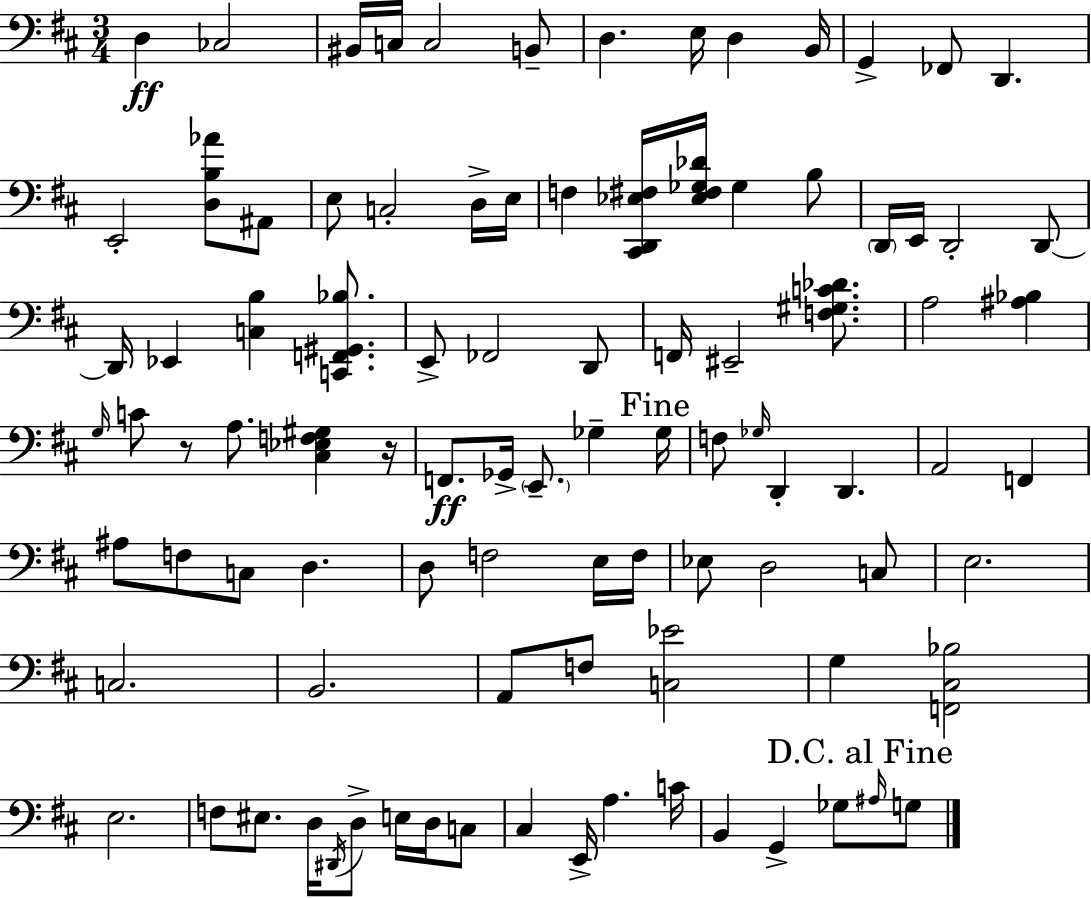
X:1
T:
M:3/4
L:1/8
K:D clef=bass
!ff!D,2 _C,4 | ^B,,/2 =C,/2 =C,4 !tenuto!=B,, | D,3 E,/2 D,2 B,,/2 | !accent!G,,2 _F,, D,,3 |
.E,,4 [D,B,_A] ^A,, | E, .=C,4 !accent!D,/2 E,/2 | =F,2 [C,,D,,_E,^F,]/2 [_E,^F,_G,_D]/2 _G,2 B, | D,,/2 E,,/2 .D,,4 D,,- |
D,,/2 _E,,2 [=C,B,]2 [=C,,=F,,^G,,_B,]3/2 | !accent!E,, _F,,4 D,, | =F,,/2 !tenuto!^E,,4 [=F,^G,=C_D]3/2 | A,4 [^A,_B,]2 |
{G,/2} =C z A,3/2 [^C,_E,=F,^G,]2 z/2 | !ff!=F,,3/2 !accent!_G,,/2 !tenuto!E,,3/2 !tenuto!_G,2 _G,/2 "^Fine"| =F, {_G,/2} .D,,2 D,,3 | A,,4 =F,,2 |
^A, =F, =C, D,3 | D, =F,4 E,/2 =F,/2 | _E, D,4 =C, | E,6 |
=C,6 | B,,6 | A,, =F, [=C,_E]4 | G,2 [=F,,C,_B,]4 |
E,6 | =F, ^E,3/2 D,/2 {/^D,,/2} !accent!=D, =E,/2 =D,/2 =C, | C,2 !accent!E,,/2 A,3 =C/2 | B,,2 !accent!G,,2 _G, {^A,/2} =G, "^D.C. al Fine"|]